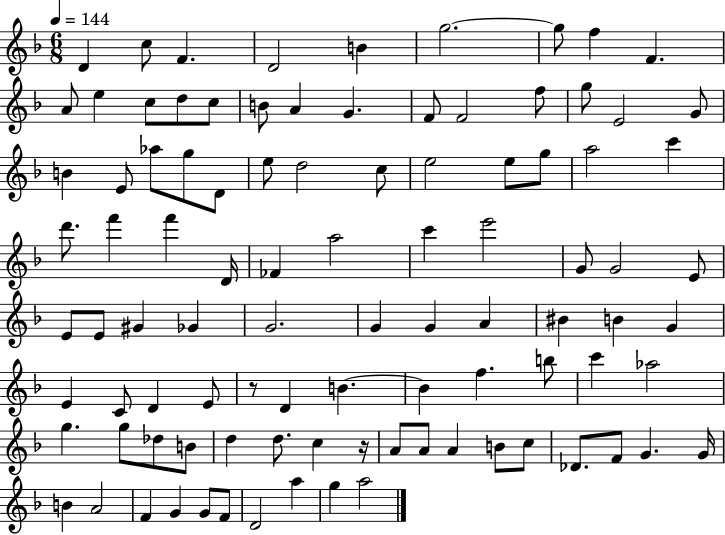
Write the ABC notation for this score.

X:1
T:
M:6/8
L:1/8
Q:1/4=144
K:F
D2 c F3 | D4 =B2 | g6- | g f2 F3 |
A e2 c d c | =B A2 G3 | F F4 f | g E4 G |
=B2 E _a g D | e d4 c | e4 e g | a4 c'2 |
d'3/2 f'2 f'2 D/2 | _F2 a4 | c'2 e'4 | G G4 E |
E E ^G2 _G2 | G6 | G2 G2 A2 | ^B2 =B2 G2 |
E2 C D2 E | z D2 =B3- | =B2 f3 =b | c'2 _a4 |
g3 g _d =B | d2 d3/2 c2 z/2 | A A A2 =B c | _D3/2 F G3 G/2 |
=B2 A4 | F2 G2 G F | D4 a2 | g2 a4 |]